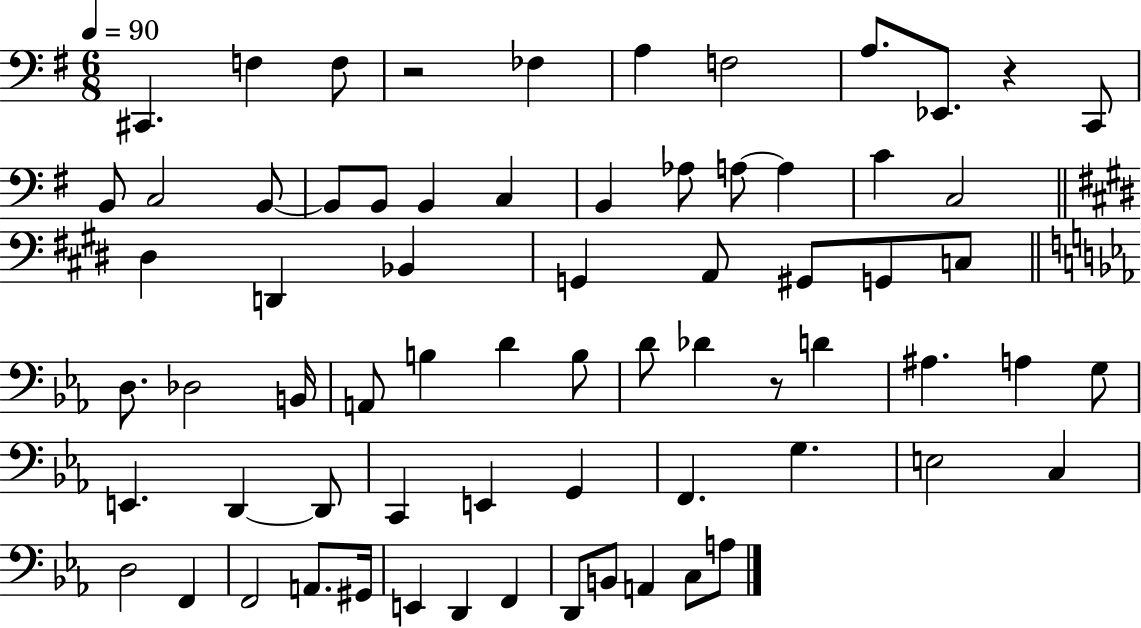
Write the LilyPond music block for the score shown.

{
  \clef bass
  \numericTimeSignature
  \time 6/8
  \key g \major
  \tempo 4 = 90
  cis,4. f4 f8 | r2 fes4 | a4 f2 | a8. ees,8. r4 c,8 | \break b,8 c2 b,8~ | b,8 b,8 b,4 c4 | b,4 aes8 a8~ a4 | c'4 c2 | \break \bar "||" \break \key e \major dis4 d,4 bes,4 | g,4 a,8 gis,8 g,8 c8 | \bar "||" \break \key ees \major d8. des2 b,16 | a,8 b4 d'4 b8 | d'8 des'4 r8 d'4 | ais4. a4 g8 | \break e,4. d,4~ d,8 | c,4 e,4 g,4 | f,4. g4. | e2 c4 | \break d2 f,4 | f,2 a,8. gis,16 | e,4 d,4 f,4 | d,8 b,8 a,4 c8 a8 | \break \bar "|."
}